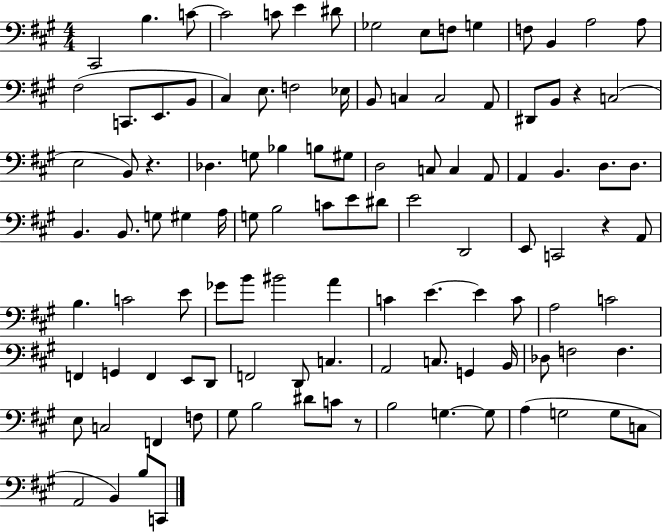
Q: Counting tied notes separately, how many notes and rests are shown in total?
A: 111